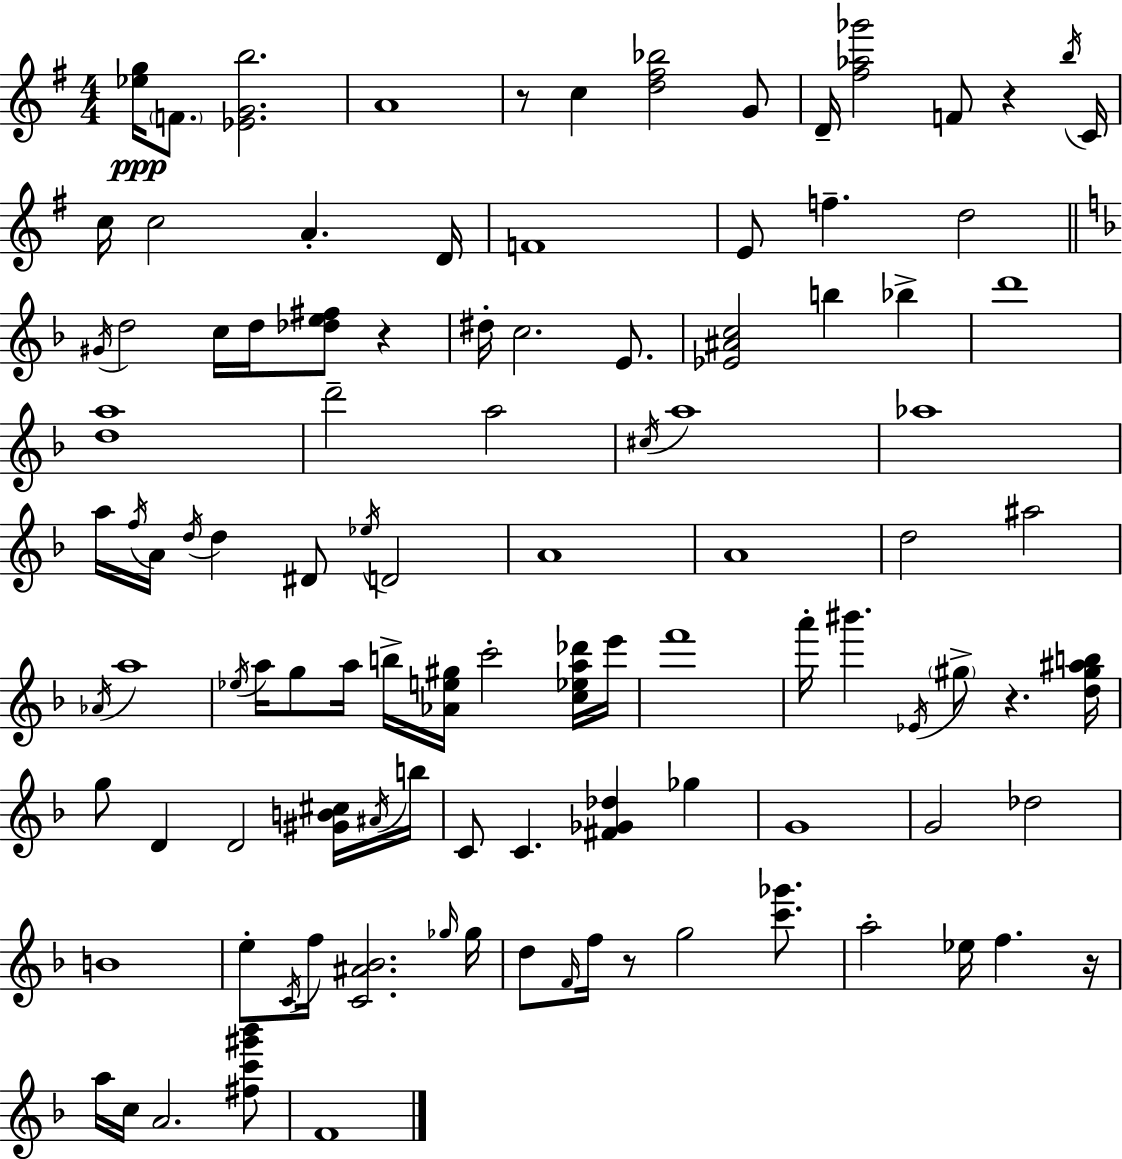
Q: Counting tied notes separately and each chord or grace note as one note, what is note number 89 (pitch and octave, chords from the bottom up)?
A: F4